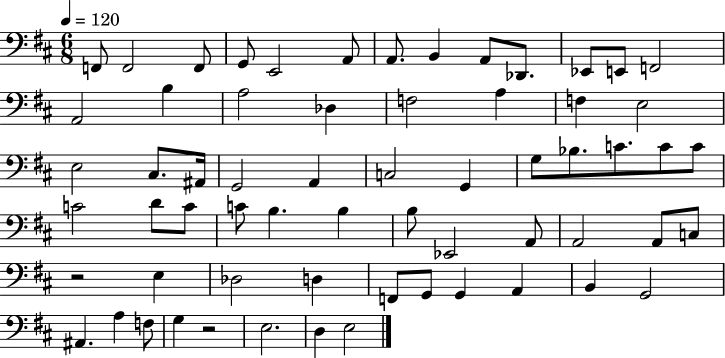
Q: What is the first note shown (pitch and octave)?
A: F2